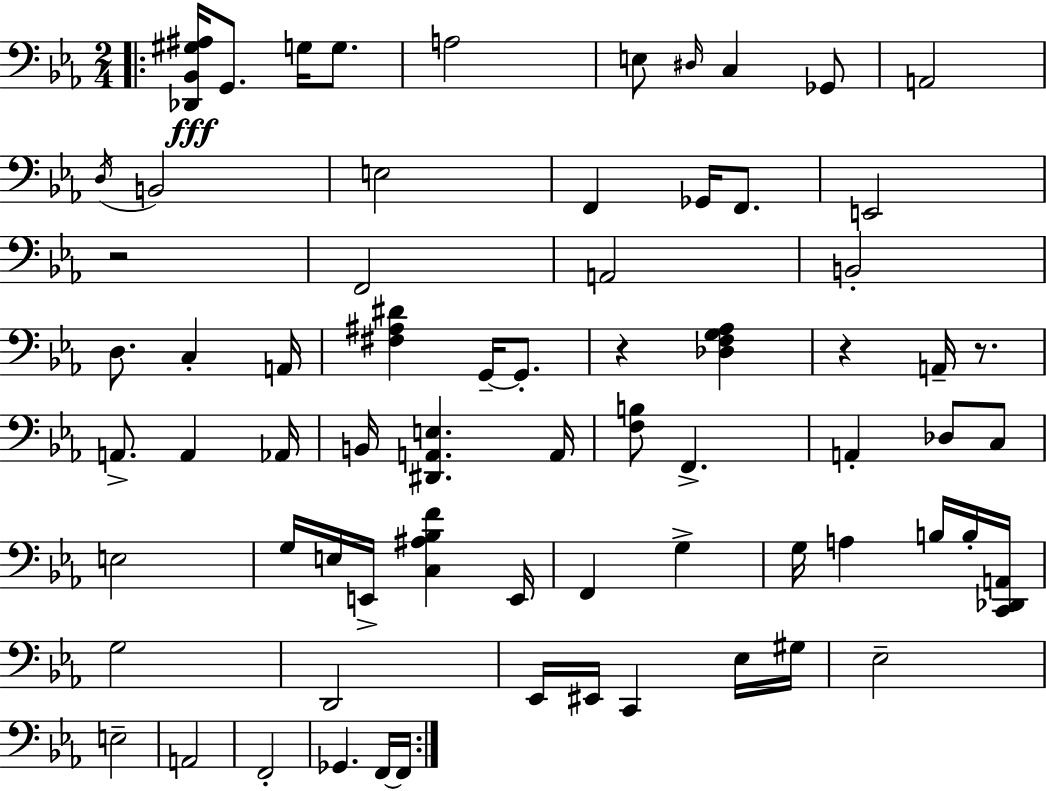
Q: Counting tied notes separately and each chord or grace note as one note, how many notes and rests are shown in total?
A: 70